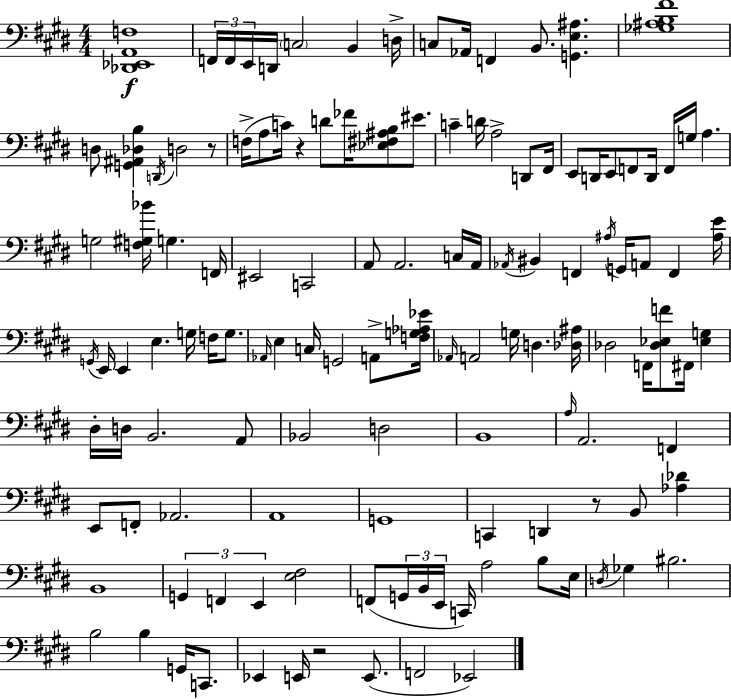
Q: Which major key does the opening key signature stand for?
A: E major